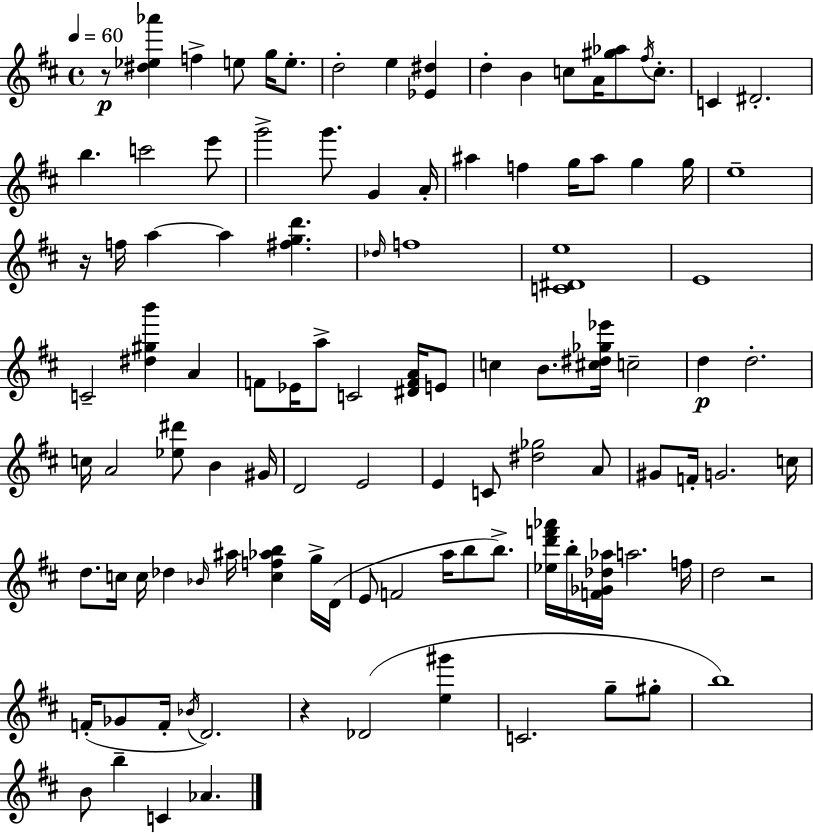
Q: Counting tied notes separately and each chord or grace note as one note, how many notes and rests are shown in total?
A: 108